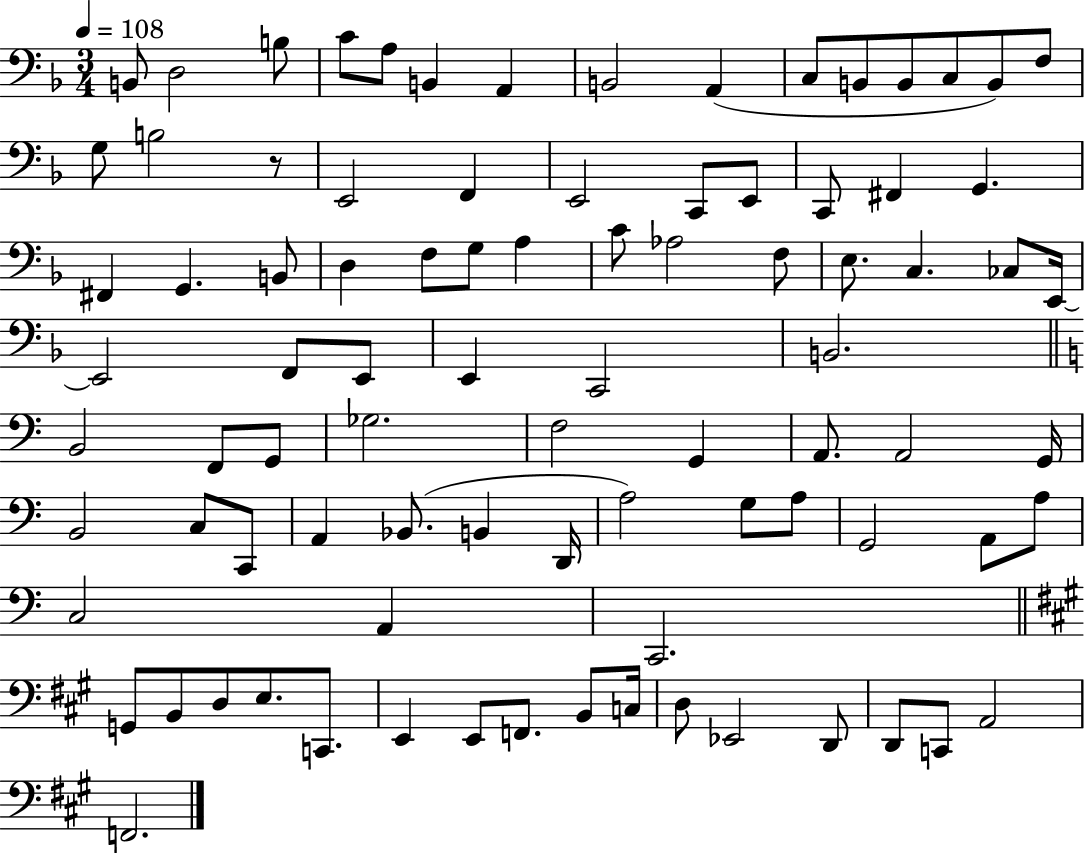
{
  \clef bass
  \numericTimeSignature
  \time 3/4
  \key f \major
  \tempo 4 = 108
  b,8 d2 b8 | c'8 a8 b,4 a,4 | b,2 a,4( | c8 b,8 b,8 c8 b,8) f8 | \break g8 b2 r8 | e,2 f,4 | e,2 c,8 e,8 | c,8 fis,4 g,4. | \break fis,4 g,4. b,8 | d4 f8 g8 a4 | c'8 aes2 f8 | e8. c4. ces8 e,16~ | \break e,2 f,8 e,8 | e,4 c,2 | b,2. | \bar "||" \break \key c \major b,2 f,8 g,8 | ges2. | f2 g,4 | a,8. a,2 g,16 | \break b,2 c8 c,8 | a,4 bes,8.( b,4 d,16 | a2) g8 a8 | g,2 a,8 a8 | \break c2 a,4 | c,2. | \bar "||" \break \key a \major g,8 b,8 d8 e8. c,8. | e,4 e,8 f,8. b,8 c16 | d8 ees,2 d,8 | d,8 c,8 a,2 | \break f,2. | \bar "|."
}